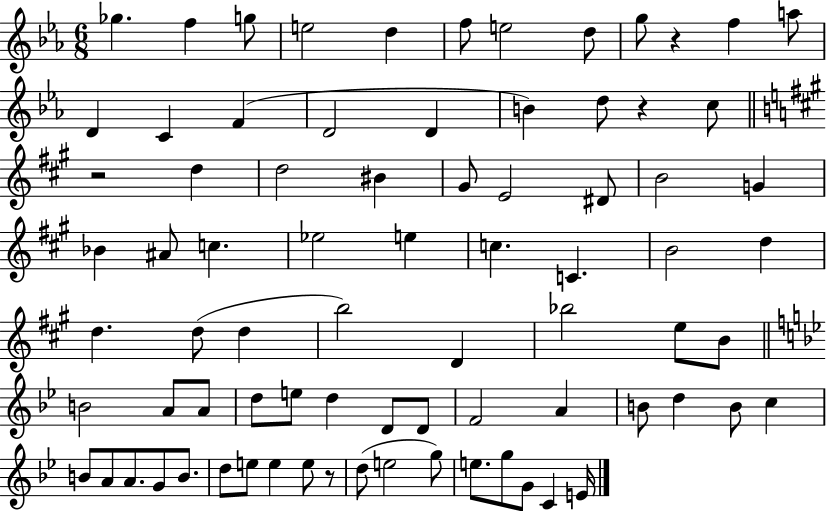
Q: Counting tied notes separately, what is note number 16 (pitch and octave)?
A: D4